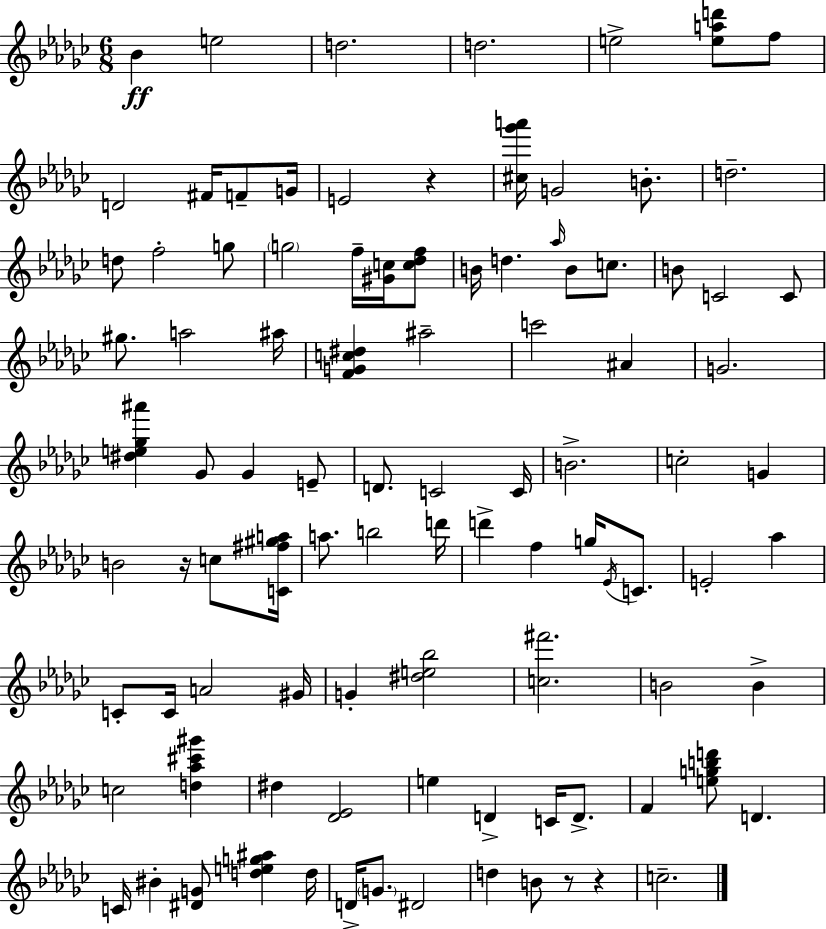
{
  \clef treble
  \numericTimeSignature
  \time 6/8
  \key ees \minor
  bes'4\ff e''2 | d''2. | d''2. | e''2-> <e'' a'' d'''>8 f''8 | \break d'2 fis'16 f'8-- g'16 | e'2 r4 | <cis'' ges''' a'''>16 g'2 b'8.-. | d''2.-- | \break d''8 f''2-. g''8 | \parenthesize g''2 f''16-- <gis' c''>16 <c'' des'' f''>8 | b'16 d''4. \grace { aes''16 } b'8 c''8. | b'8 c'2 c'8 | \break gis''8. a''2 ais''16 | <f' g' c'' dis''>4 ais''2-- | c'''2 ais'4 | g'2. | \break <dis'' e'' ges'' ais'''>4 ges'8 ges'4 e'8-- | d'8. c'2 c'16 | b'2.-> | c''2-. g'4 | \break b'2 r16 c''8 <c' fis'' gis'' a''>16 | a''8. b''2 d'''16 | d'''4-> f''4 g''16 \acciaccatura { ees'16 } c'8. | e'2-. aes''4 | \break c'8-. c'16 a'2 gis'16 | g'4-. <dis'' e'' bes''>2 | <c'' fis'''>2. | b'2 b'4-> | \break c''2 <d'' aes'' cis''' gis'''>4 | dis''4 <des' ees'>2 | e''4 d'4-> c'16 d'8.-> | f'4 <e'' g'' b'' d'''>8 d'4. | \break c'16 bis'4-. <dis' g'>8 <d'' e'' g'' ais''>4 d''16 | d'16-> \parenthesize g'8. dis'2 | d''4 b'8 r8 r4 | c''2.-- | \break \bar "|."
}